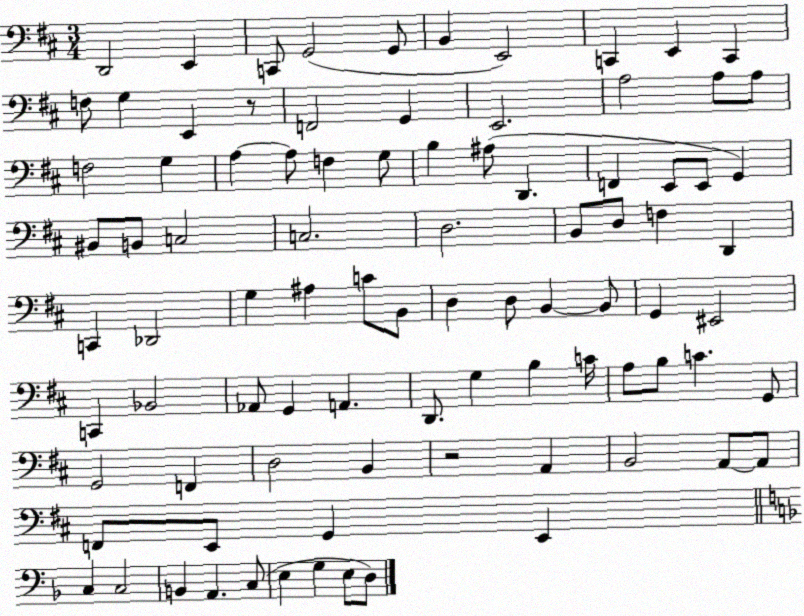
X:1
T:
M:3/4
L:1/8
K:D clef=bass
D,,4 E,,2 | =C,, (G,,4 G,, | B,,2 E,,4) | =C,,2 E,,2 =C,,2 |
=F, G,2 E,,2 z | =F,,4 G,,2 | E,,6 | A,4 A, A, |
=F,4 G,2 | A,2- A, =F,2 G, | B,2 (^A, D,,3 | =F,,2 E,, E,, G,,2) |
^B,, =B,, =C,4 | =C,6 | D,6 | B,, D, =F,2 D,,2 |
=C,,2 _D,,4 | G,2 ^A,2 =C B,, | D,2 D, B,,2- B,, | G,,2 ^E,,4 |
=C,,2 _B,,4 | _A,, G,,2 =A,,3 | D,,3/2 G,2 B,2 =C/2 | A, B, =C3 G,, |
G,,4 =F,,2 | D,4 B,,2 | z4 A,,2 | B,,4 A,,- A,, |
=F,, E,, G,,2 E,,2 ||
K:F clef=bass
C,2 C,4 | =B,,2 A,,3 (C, | E,2 G,2 E, D,) |]